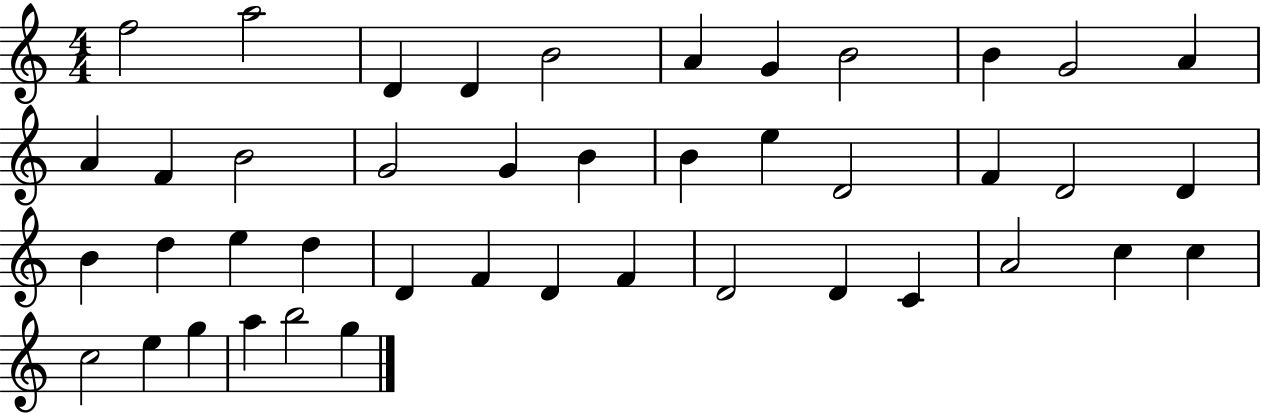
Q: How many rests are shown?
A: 0